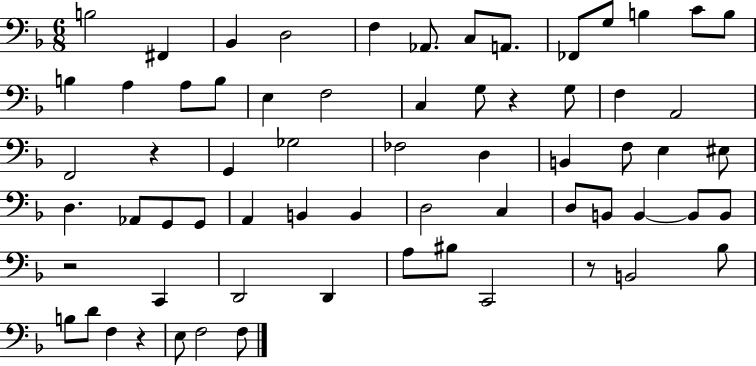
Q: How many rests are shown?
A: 5